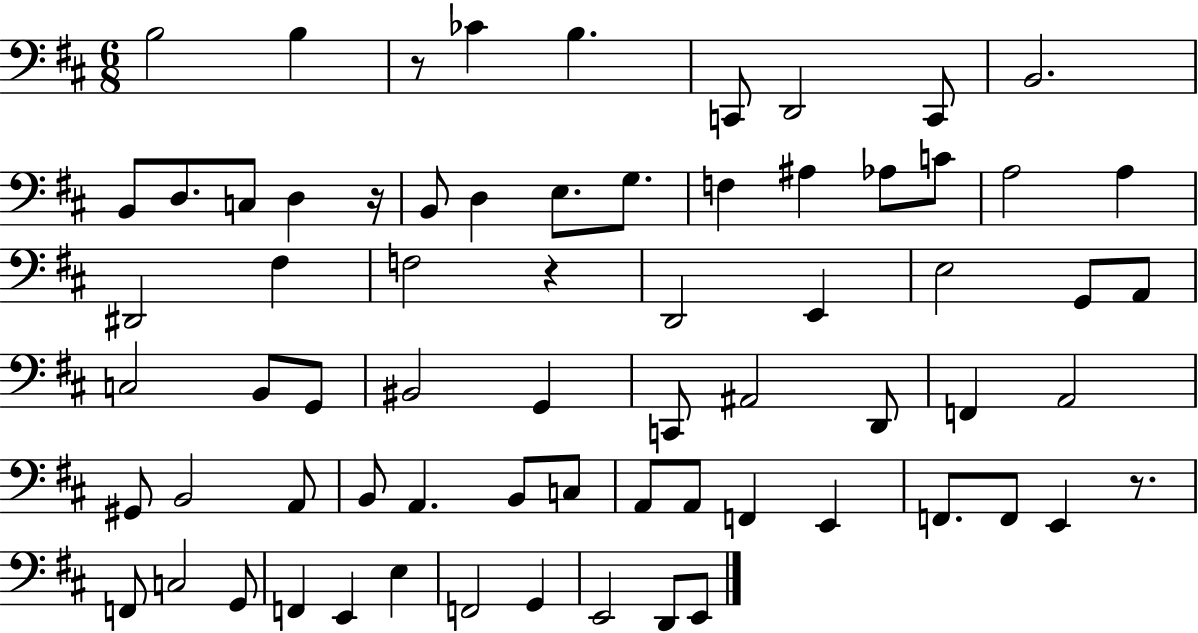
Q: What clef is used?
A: bass